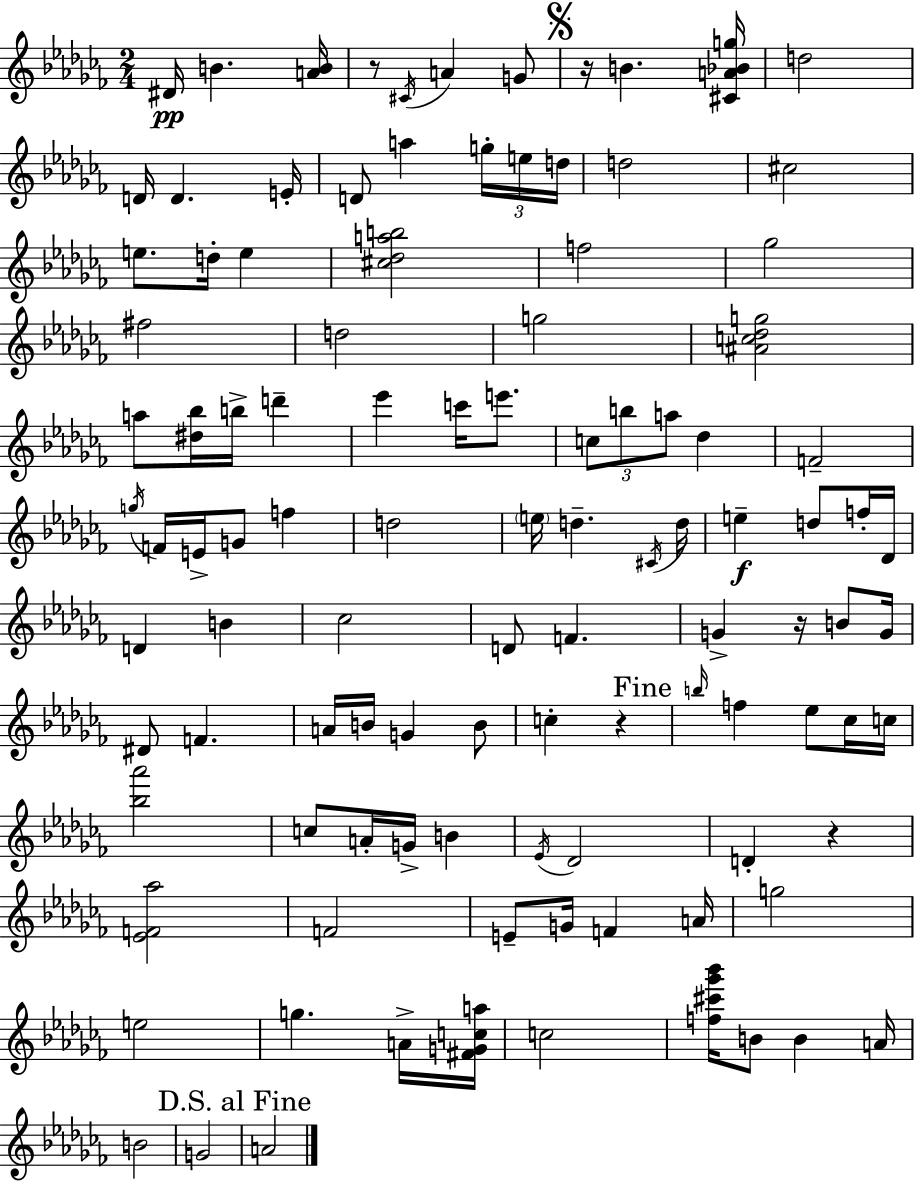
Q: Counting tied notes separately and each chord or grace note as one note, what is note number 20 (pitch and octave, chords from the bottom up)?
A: E5